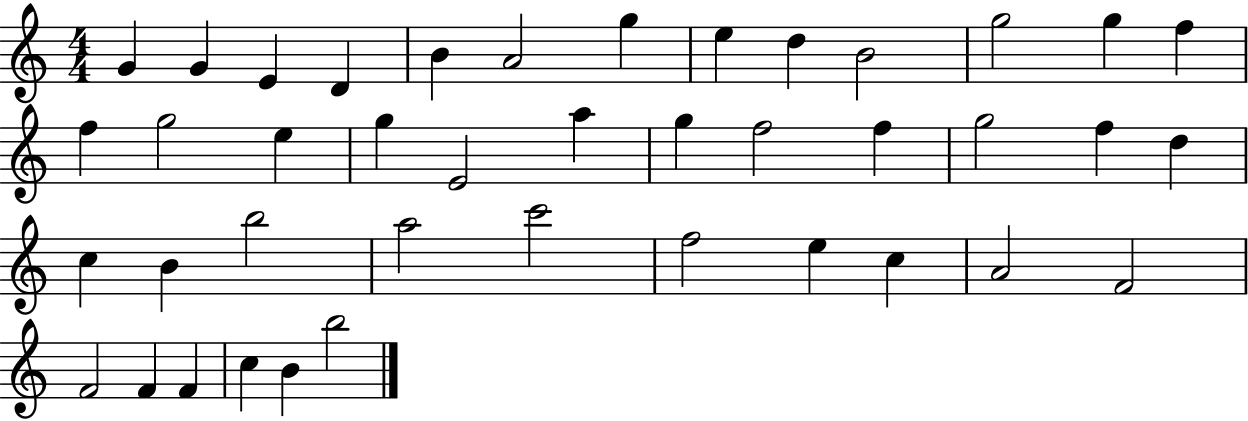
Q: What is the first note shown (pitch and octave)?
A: G4